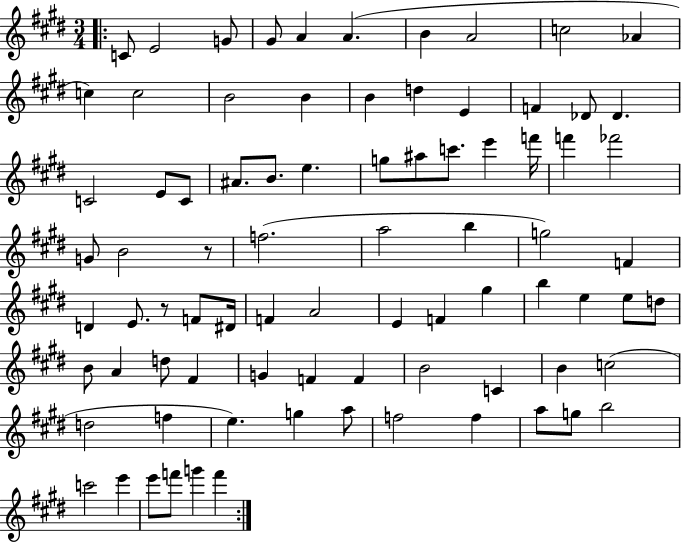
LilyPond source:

{
  \clef treble
  \numericTimeSignature
  \time 3/4
  \key e \major
  \repeat volta 2 { \bar ".|:" c'8 e'2 g'8 | gis'8 a'4 a'4.( | b'4 a'2 | c''2 aes'4 | \break c''4) c''2 | b'2 b'4 | b'4 d''4 e'4 | f'4 des'8 des'4. | \break c'2 e'8 c'8 | ais'8. b'8. e''4. | g''8 ais''8 c'''8. e'''4 f'''16 | f'''4 fes'''2 | \break g'8 b'2 r8 | f''2.( | a''2 b''4 | g''2) f'4 | \break d'4 e'8. r8 f'8 dis'16 | f'4 a'2 | e'4 f'4 gis''4 | b''4 e''4 e''8 d''8 | \break b'8 a'4 d''8 fis'4 | g'4 f'4 f'4 | b'2 c'4 | b'4 c''2( | \break d''2 f''4 | e''4.) g''4 a''8 | f''2 f''4 | a''8 g''8 b''2 | \break c'''2 e'''4 | e'''8 f'''8 g'''4 f'''4 | }
}